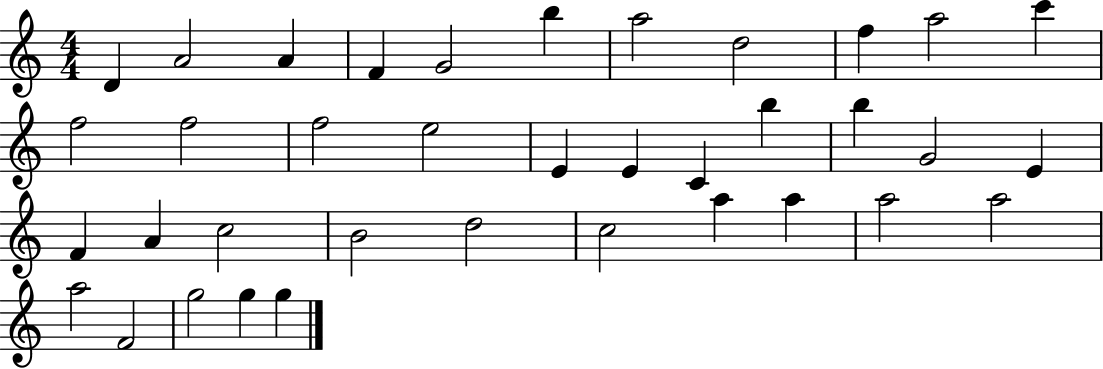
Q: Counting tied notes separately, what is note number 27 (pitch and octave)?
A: D5